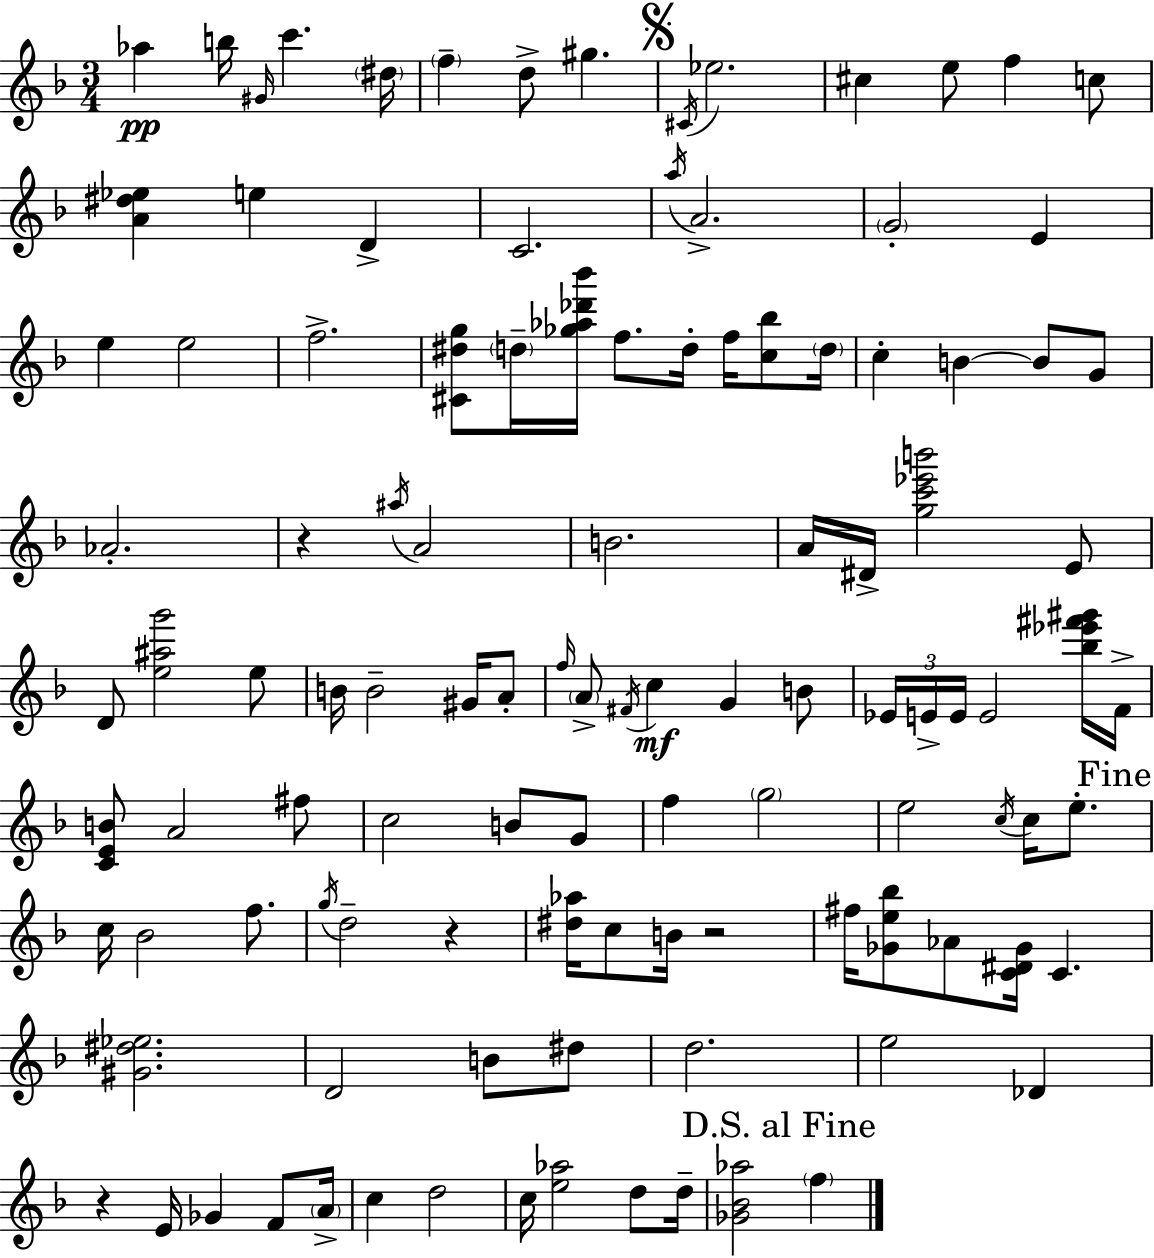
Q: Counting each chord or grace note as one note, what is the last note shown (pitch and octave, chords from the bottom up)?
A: F5